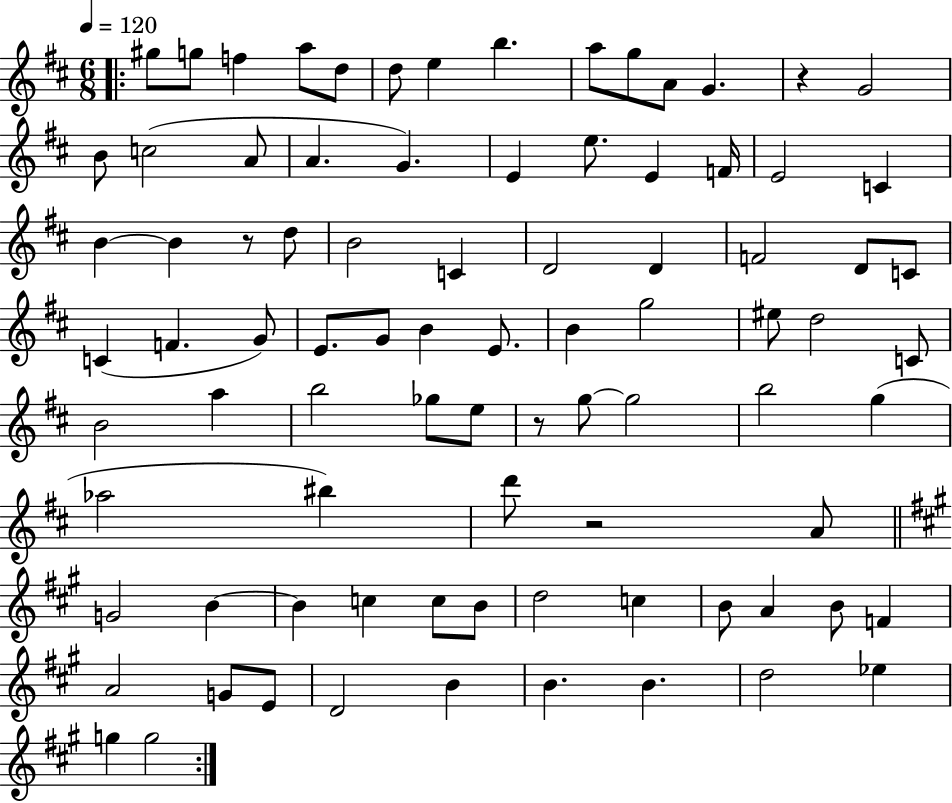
G#5/e G5/e F5/q A5/e D5/e D5/e E5/q B5/q. A5/e G5/e A4/e G4/q. R/q G4/h B4/e C5/h A4/e A4/q. G4/q. E4/q E5/e. E4/q F4/s E4/h C4/q B4/q B4/q R/e D5/e B4/h C4/q D4/h D4/q F4/h D4/e C4/e C4/q F4/q. G4/e E4/e. G4/e B4/q E4/e. B4/q G5/h E#5/e D5/h C4/e B4/h A5/q B5/h Gb5/e E5/e R/e G5/e G5/h B5/h G5/q Ab5/h B#5/q D6/e R/h A4/e G4/h B4/q B4/q C5/q C5/e B4/e D5/h C5/q B4/e A4/q B4/e F4/q A4/h G4/e E4/e D4/h B4/q B4/q. B4/q. D5/h Eb5/q G5/q G5/h